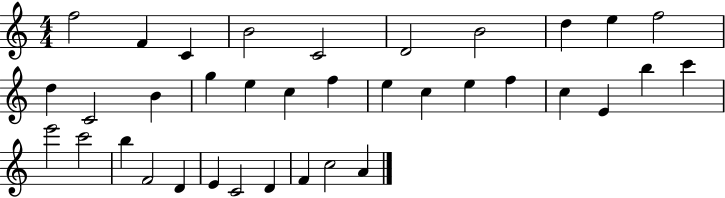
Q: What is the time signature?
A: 4/4